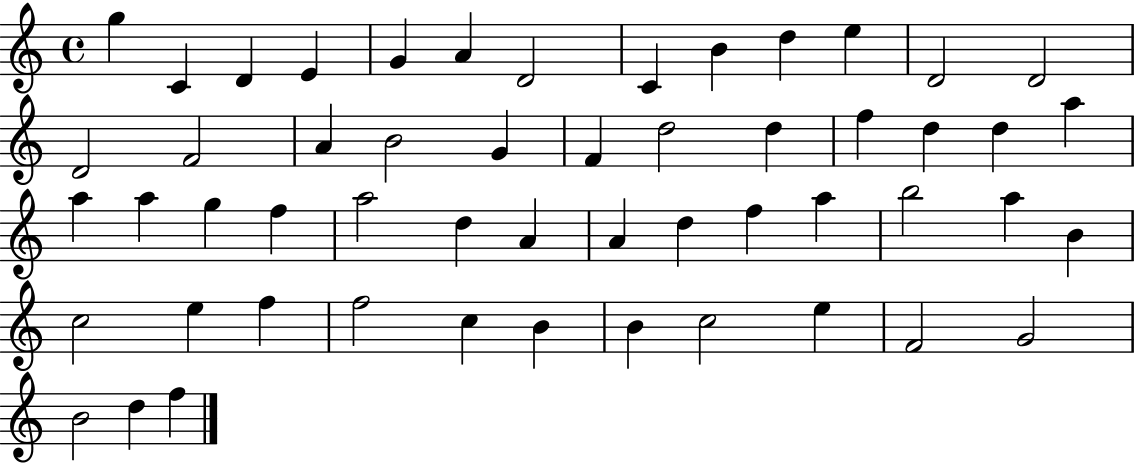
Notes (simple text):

G5/q C4/q D4/q E4/q G4/q A4/q D4/h C4/q B4/q D5/q E5/q D4/h D4/h D4/h F4/h A4/q B4/h G4/q F4/q D5/h D5/q F5/q D5/q D5/q A5/q A5/q A5/q G5/q F5/q A5/h D5/q A4/q A4/q D5/q F5/q A5/q B5/h A5/q B4/q C5/h E5/q F5/q F5/h C5/q B4/q B4/q C5/h E5/q F4/h G4/h B4/h D5/q F5/q